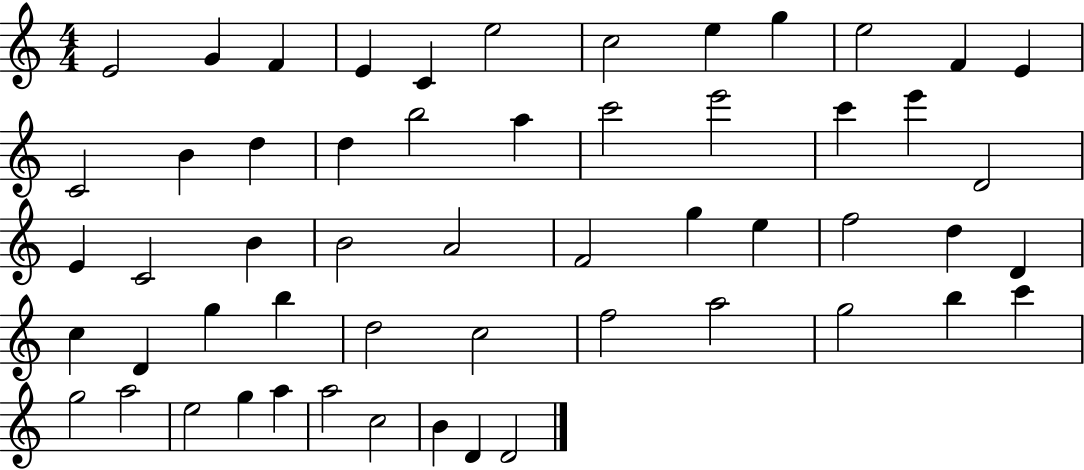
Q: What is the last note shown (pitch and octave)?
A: D4